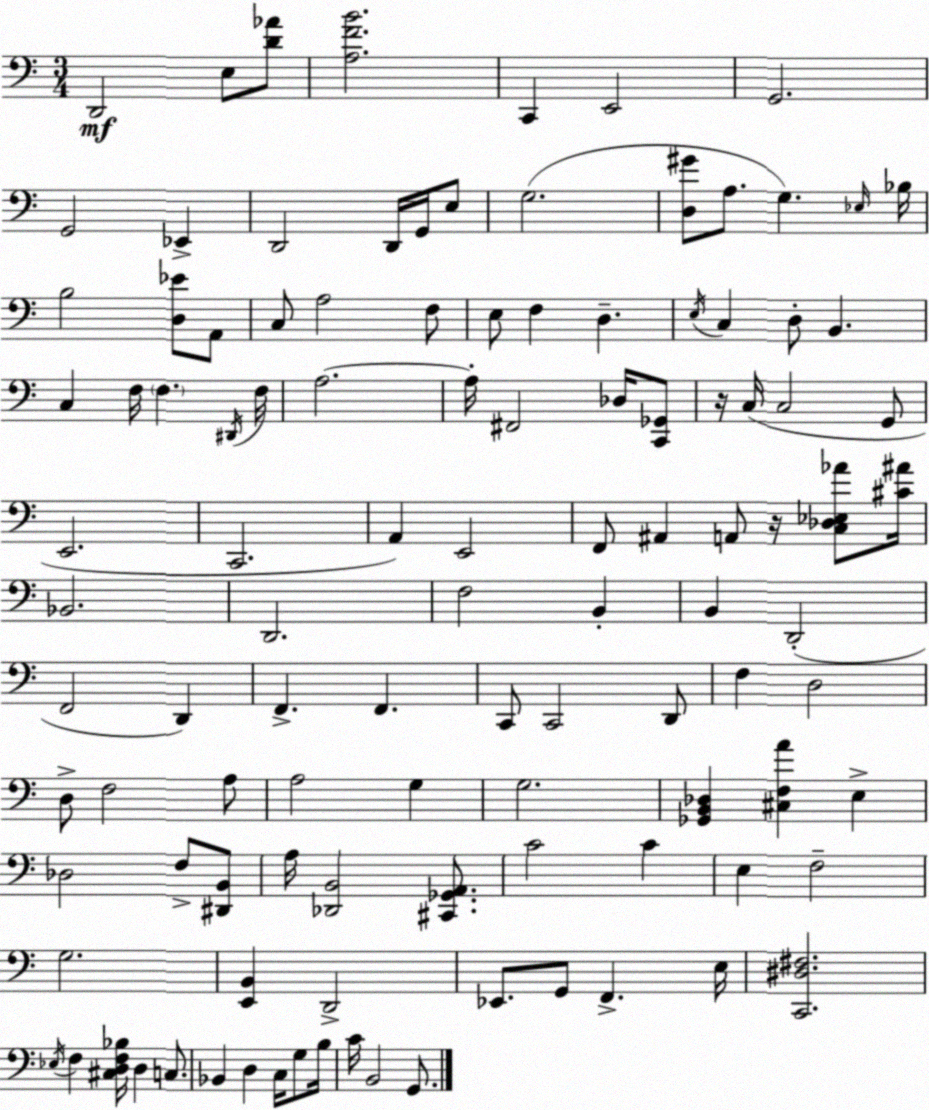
X:1
T:
M:3/4
L:1/8
K:C clef=bass
!mf!D,,4 E, [D_A] | [A,FB]6 | C,,2 E,,4 | G,,6 |
G,,4 !accent!_E,,2 | D,,4 D,,/2 G,,/2 E, | (G,6 | [D,^G] A,3/2 =G,3) {_E,/2} _B,/2 |
B,4 [D,_E] A,, | C, A,4 F, | E, F,2 !tenuto!D,3 | {/E,/2} C,2 .D, B,,3 |
C,2 F,/2 F,3 {/^D,,/2} F,/2 | A,6- | .A,/2 ^F,,4 _D,/2 [C,,_G,,] | z/2 (C,/2 C,4 G,, |
E,,6 | C,,6 | A,,2) E,,4 | F,, ^A,,2 =A,, z/2 [C,_D,_E,_A] [^C^A]/2 |
_B,,6 | D,,6 | F,4 .B,,2 | B,,2 (.D,,4 |
F,,4 D,,2) | !accent!F,,3 F,,3 | C,, C,,4 D,, | F,2 D,4 |
!accent!D, F,4 A, | A,4 G,2 | G,6 | [_G,,B,,_D,]2 [^C,F,A]2 !accent!E,2 |
_D,4 !accent!F, [^D,,B,,] | A,/2 [_D,,B,,]4 [^C,,_G,,A,,]3/2 | C4 C2 | E,2 !tenuto!F,4 |
G,6 | [E,,B,,]2 !accent!D,,4 | _E,,3/2 G,, !accent!F,,3 =E,/2 | [C,,^D,^F,]6 |
{/_E,/2} F,2 [^C,D,F,_B,]/2 D,2 =C,3/2 | _B,,2 D,2 C,/2 G, =B,/2 | C/2 B,,4 G,,3/2 |]